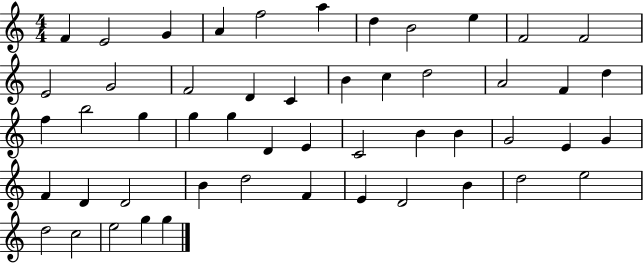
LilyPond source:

{
  \clef treble
  \numericTimeSignature
  \time 4/4
  \key c \major
  f'4 e'2 g'4 | a'4 f''2 a''4 | d''4 b'2 e''4 | f'2 f'2 | \break e'2 g'2 | f'2 d'4 c'4 | b'4 c''4 d''2 | a'2 f'4 d''4 | \break f''4 b''2 g''4 | g''4 g''4 d'4 e'4 | c'2 b'4 b'4 | g'2 e'4 g'4 | \break f'4 d'4 d'2 | b'4 d''2 f'4 | e'4 d'2 b'4 | d''2 e''2 | \break d''2 c''2 | e''2 g''4 g''4 | \bar "|."
}